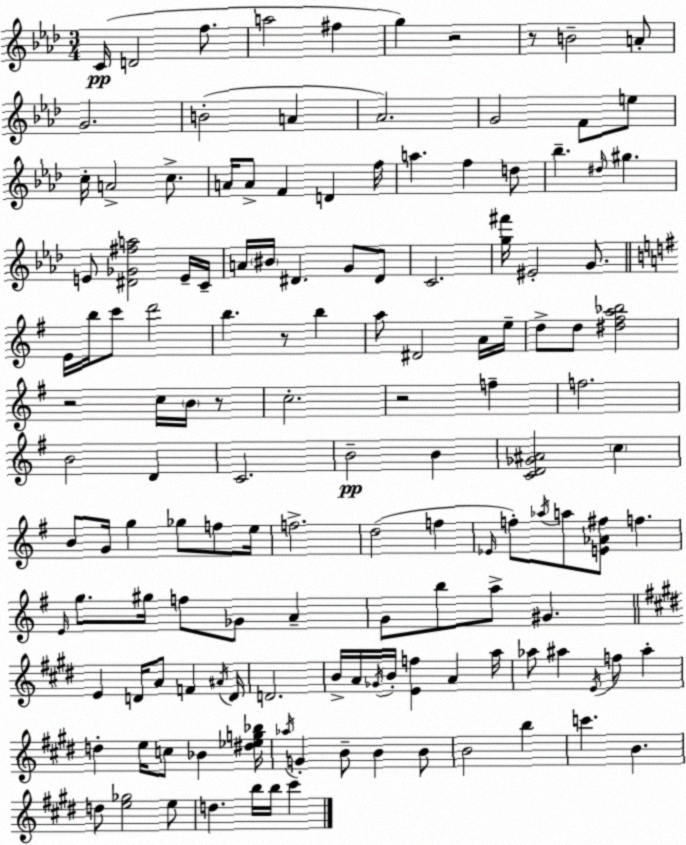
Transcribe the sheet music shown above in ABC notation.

X:1
T:
M:3/4
L:1/8
K:Ab
(!pp!C/2 =D4 f3/2 | =a4 ^f2 | g2) z4 | z !tenuto!=B4 .=A |
G6 | (.=B4 =A2 | A6) | G4 F =e |
.c/2 !accent!=A4 !accent!c3/2 | =A/2 !accent!=A F2 =D2 f/2 | =a3 f2 =d | !tenuto!b3 {^d/2} ^g3 |
=E [^D_G^f=a]4 !tenuto!=E/2 !tenuto!C/2 | =A/2 ^B/2 ^D3 G ^D | C6 | [g^f']/2 .^E4 G3/2 ||
K:Em
E/2 b/2 c' d'4 | b3 z b2 | a ^D4 A/2 !tenuto!e/2 | !accent!d d [^dfa_b]4 |
z4 c/2 B/2 z | .c6 | z4 !tenuto!=f2 | =f6 |
B4 D2 | C6 | !pp!!tenuto!B4 B2 | [CD_G^A]4 c2 |
B G/2 g2 _g =f e/2 | !accent!=f6 | (d4 =f2 | {_E/2} .=f) {/_a/2} =a [=E_A^f] =f3 |
{E/2} g3/2 ^g/2 =f _G !tenuto!A2 | G b !accent!a ^G3 ||
K:E
E2 =D/2 A =F2 {/^A/2} =D/2 | =D6 | !accent!B/2 A/2 {/_G/2} .B/2 [E=f]2 A2 a/2 | _a ^a2 {/E/2} =f .^a2 |
.=d2 e/2 =c _B2 [^d_e=g_b]/2 | {/_a/2} .=G2 !tenuto!B B2 B | B4 b2 | =c'3 B3 |
=d [e_g]4 e | =d3 b/2 b/2 c'2 |]